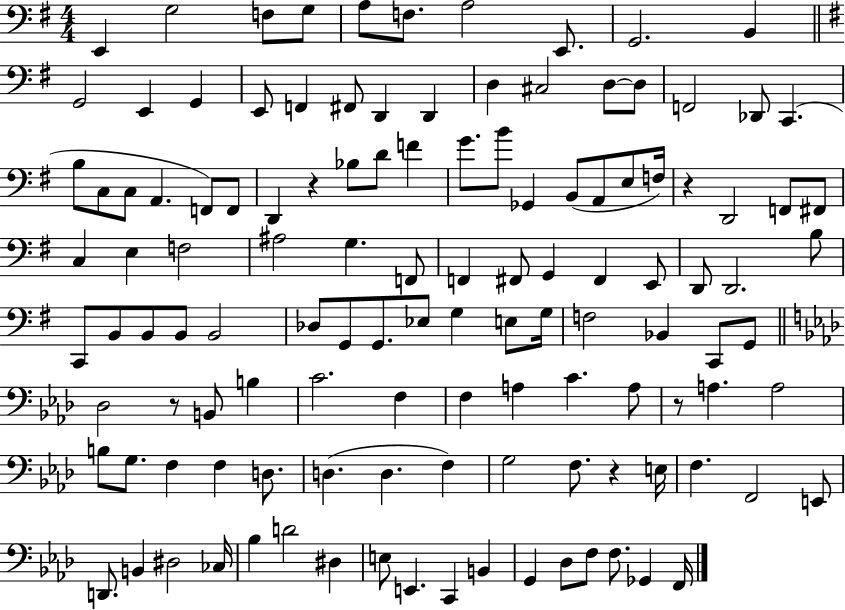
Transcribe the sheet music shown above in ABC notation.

X:1
T:
M:4/4
L:1/8
K:G clef=bass
E,,2 G,4 =F, G, | A, =F,3/2 A,4 E,,3/2 | G,,6 B,,2 ||
K:Em clef=bass
G,,4 E,,2 G,,2 | E,, =F,,2 ^F,, D,,2 D,,2 | D,2 ^C,4 D,- D, | =F,,4 _D,, (C,,3 |
B, C, C, A,,3 =F,,) =F,, | D,,2 z2 _B, D =F2 | G3/2 B _G,,2 (B,, A,, E, =F,/2) | z2 D,,4 =F,, ^F,, |
C,2 E,2 =F,4 | ^A,4 G,3 =F,, | =F,,2 ^F,, G,,2 ^F,,2 E,, | D,, D,,6 B, |
C,, B,, B,, B,, B,,4 | _D, G,, G,,3/2 _E, G,2 =E, G,/2 | =F,4 _B,,2 C,, G,, ||
K:Ab clef=bass
D,4 z =B,, =B,2 | C6 F,2 | F,2 =A,2 C3 =A, | z =A,3 =A,4 |
=B, G,3/2 F,2 F,2 =D,3/2 | (=D,3 =D,3 F,2) | G,4 F,3/2 z2 =E,/2 | F,3 F,,4 =E,, |
=D,,3/2 =B,,2 ^D,4 _C,/2 | B,2 =D4 ^D,2 | =E, =E,,3 C,,2 =B,,2 | G,,2 D, F, F,3/2 _G,,2 F,,/2 |]